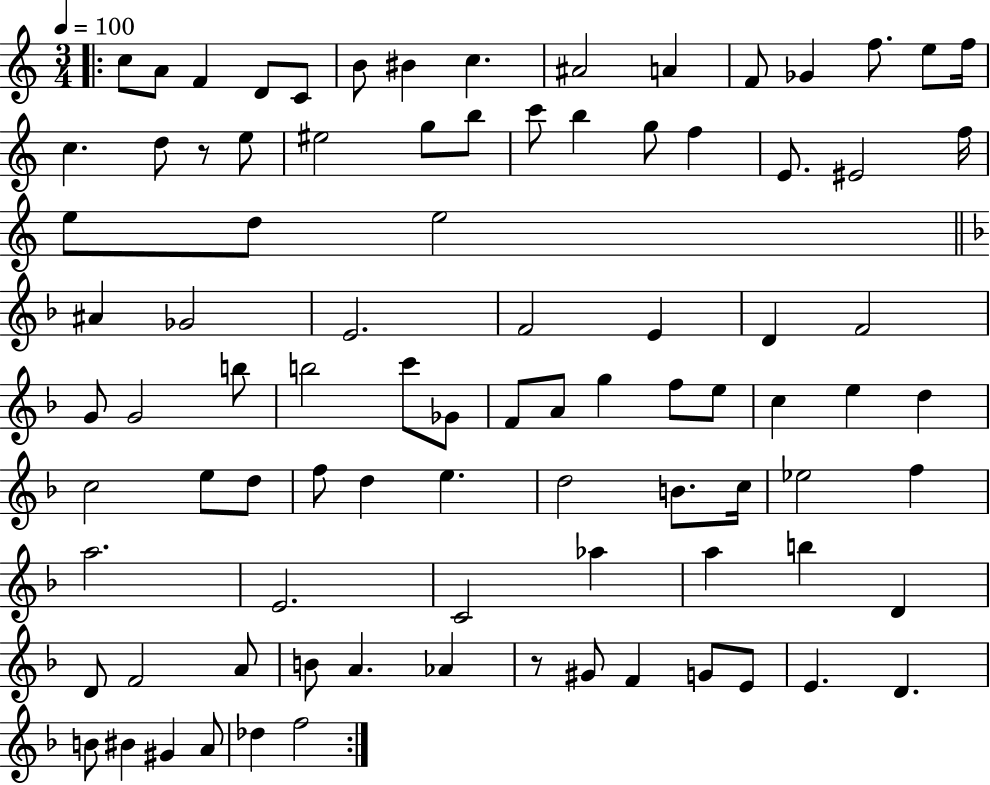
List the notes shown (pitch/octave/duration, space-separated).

C5/e A4/e F4/q D4/e C4/e B4/e B#4/q C5/q. A#4/h A4/q F4/e Gb4/q F5/e. E5/e F5/s C5/q. D5/e R/e E5/e E#5/h G5/e B5/e C6/e B5/q G5/e F5/q E4/e. E#4/h F5/s E5/e D5/e E5/h A#4/q Gb4/h E4/h. F4/h E4/q D4/q F4/h G4/e G4/h B5/e B5/h C6/e Gb4/e F4/e A4/e G5/q F5/e E5/e C5/q E5/q D5/q C5/h E5/e D5/e F5/e D5/q E5/q. D5/h B4/e. C5/s Eb5/h F5/q A5/h. E4/h. C4/h Ab5/q A5/q B5/q D4/q D4/e F4/h A4/e B4/e A4/q. Ab4/q R/e G#4/e F4/q G4/e E4/e E4/q. D4/q. B4/e B#4/q G#4/q A4/e Db5/q F5/h